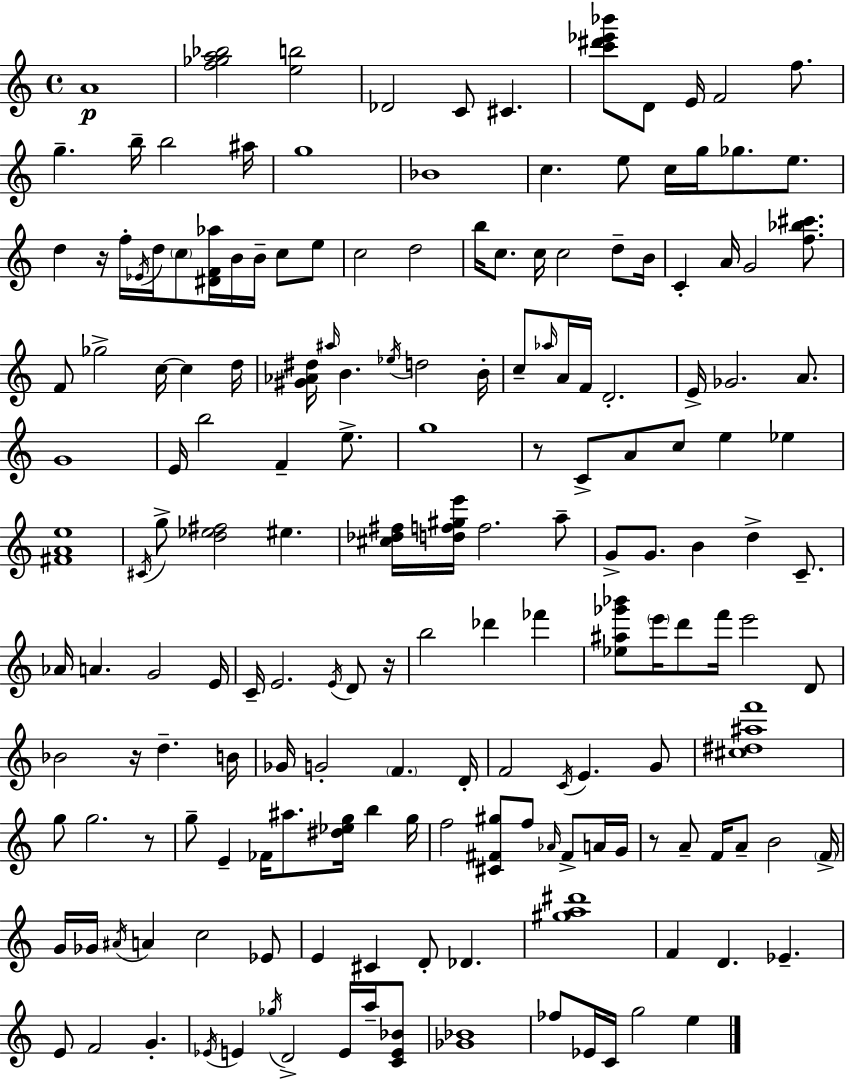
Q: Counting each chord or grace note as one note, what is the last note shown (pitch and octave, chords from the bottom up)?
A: E5